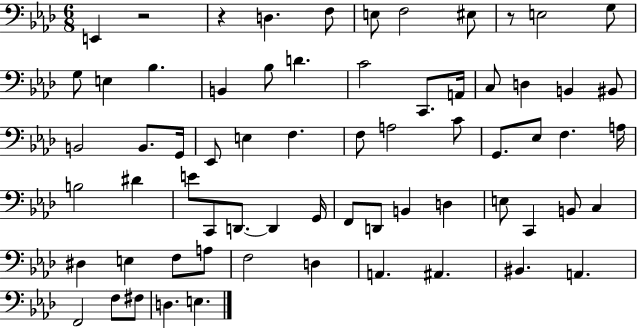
E2/q R/h R/q D3/q. F3/e E3/e F3/h E#3/e R/e E3/h G3/e G3/e E3/q Bb3/q. B2/q Bb3/e D4/q. C4/h C2/e. A2/s C3/e D3/q B2/q B#2/e B2/h B2/e. G2/s Eb2/e E3/q F3/q. F3/e A3/h C4/e G2/e. Eb3/e F3/q. A3/s B3/h D#4/q E4/e C2/e D2/e. D2/q G2/s F2/e D2/e B2/q D3/q E3/e C2/q B2/e C3/q D#3/q E3/q F3/e A3/e F3/h D3/q A2/q. A#2/q. B#2/q. A2/q. F2/h F3/e F#3/e D3/q. E3/q.